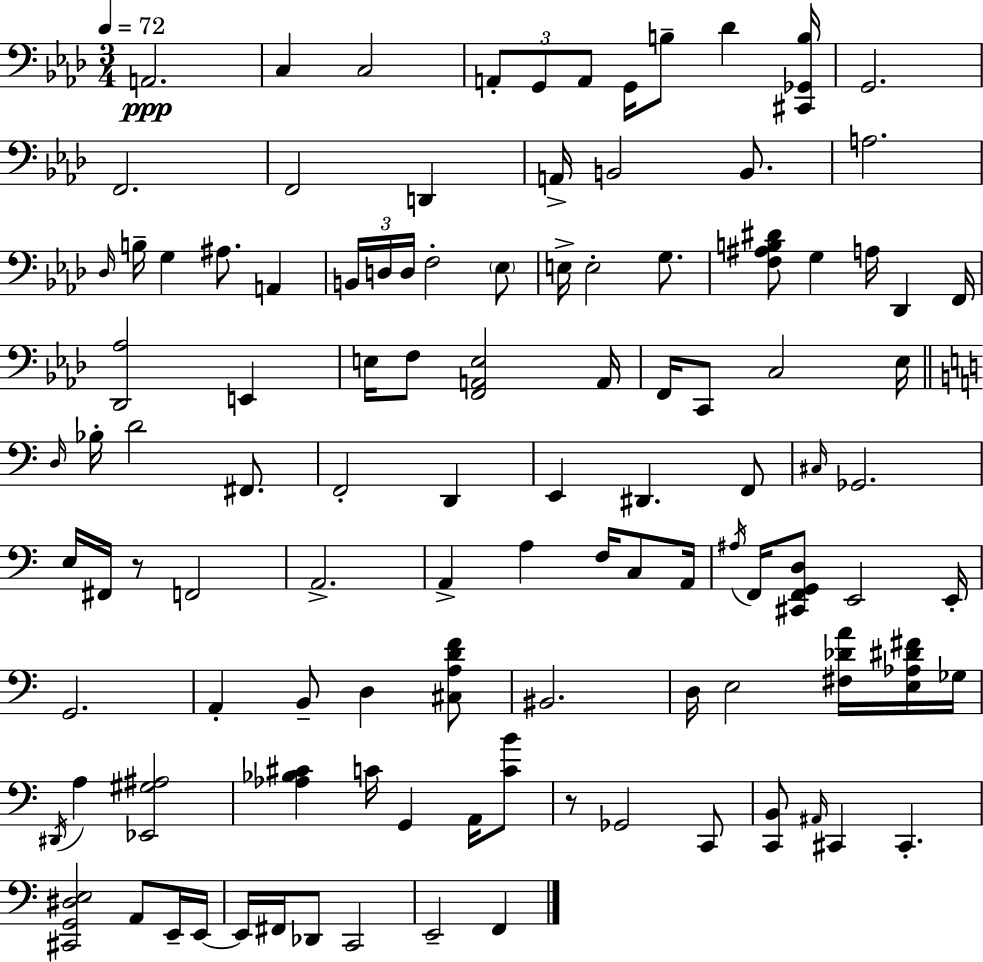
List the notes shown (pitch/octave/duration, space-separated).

A2/h. C3/q C3/h 3(A2/e G2/e A2/e) G2/s B3/e Db4/q [C#2,Gb2,B3]/s G2/h. F2/h. F2/h D2/q A2/s B2/h B2/e. A3/h. {Db3/s} B3/s G3/q A#3/e. A2/q 3(B2/s D3/s D3/s) F3/h Eb3/e E3/s E3/h G3/e. [F3,A#3,B3,D#4]/e G3/q A3/s Db2/q F2/s [Db2,Ab3]/h E2/q E3/s F3/e [F2,A2,E3]/h A2/s F2/s C2/e C3/h Eb3/s {D3/s} Bb3/s D4/h F#2/e. F2/h D2/q E2/q D#2/q. F2/e {C#3/s} Gb2/h. E3/s F#2/s R/e F2/h A2/h. A2/q A3/q F3/s C3/e A2/s {A#3/s} F2/s [C#2,F2,G2,D3]/e E2/h E2/s G2/h. A2/q B2/e D3/q [C#3,A3,D4,F4]/e B#2/h. D3/s E3/h [F#3,Db4,A4]/s [E3,Ab3,D#4,F#4]/s Gb3/s {D#2/s} A3/q [Eb2,G#3,A#3]/h [Ab3,Bb3,C#4]/q C4/s G2/q A2/s [C4,B4]/e R/e Gb2/h C2/e [C2,B2]/e {A#2/s} C#2/q C#2/q. [C#2,G2,D#3,E3]/h A2/e E2/s E2/s E2/s F#2/s Db2/e C2/h E2/h F2/q